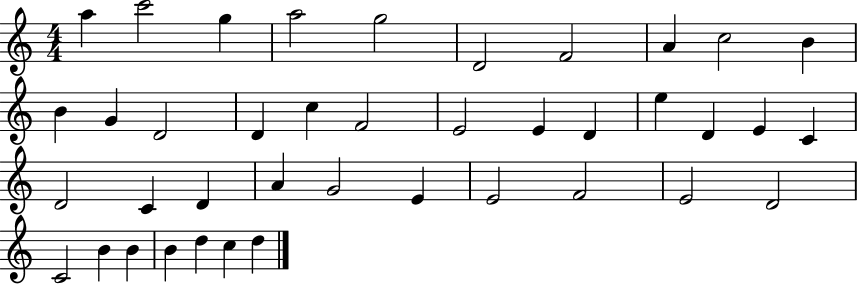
{
  \clef treble
  \numericTimeSignature
  \time 4/4
  \key c \major
  a''4 c'''2 g''4 | a''2 g''2 | d'2 f'2 | a'4 c''2 b'4 | \break b'4 g'4 d'2 | d'4 c''4 f'2 | e'2 e'4 d'4 | e''4 d'4 e'4 c'4 | \break d'2 c'4 d'4 | a'4 g'2 e'4 | e'2 f'2 | e'2 d'2 | \break c'2 b'4 b'4 | b'4 d''4 c''4 d''4 | \bar "|."
}